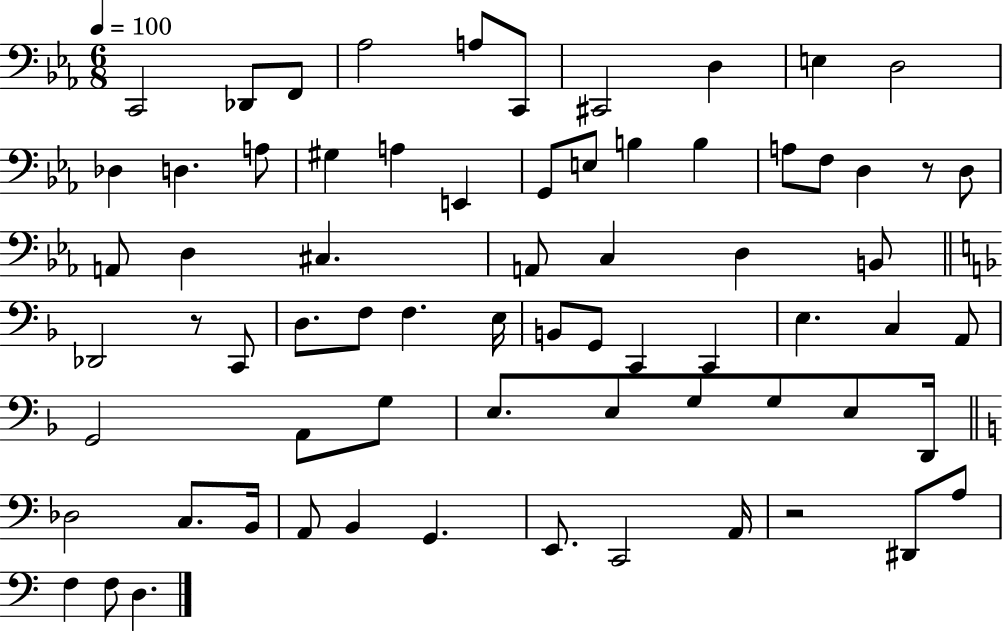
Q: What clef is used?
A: bass